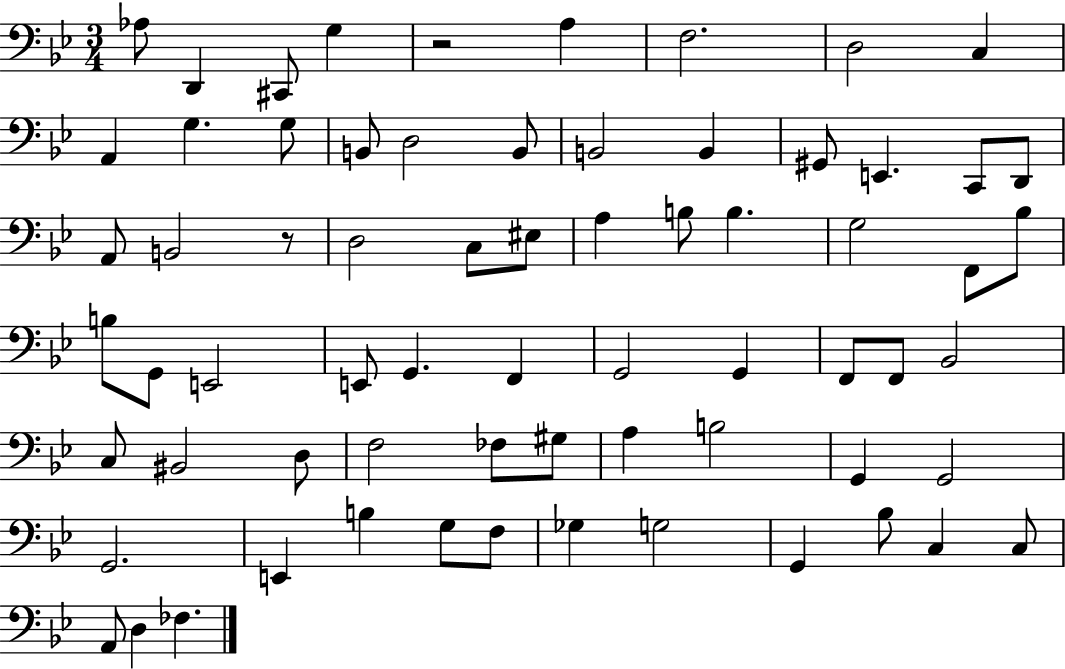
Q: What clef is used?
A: bass